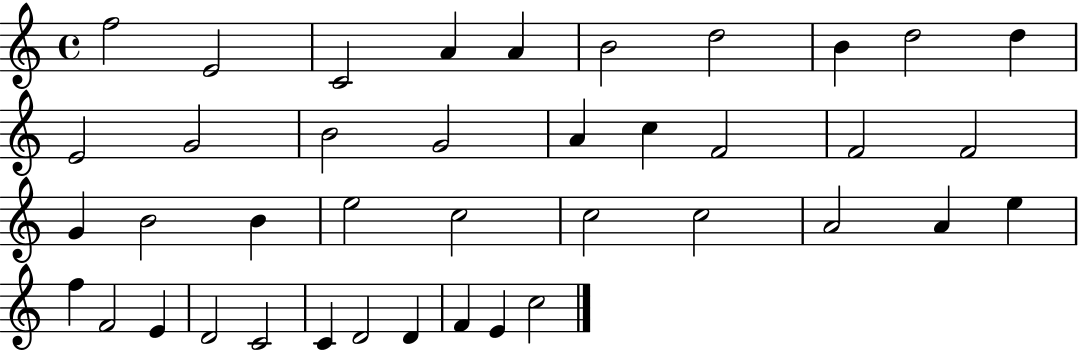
X:1
T:
M:C
L:1/8
K:C
f4 E4 | C4 A2 A2 | B4 d4 | B2 d4 d2 |
E4 G4 | B4 G4 | A2 c2 F4 | F4 F4 |
G2 B4 B2 | e4 c4 | c4 c4 | A4 A2 e2 |
f2 F4 E2 | D4 C4 | C2 D4 D2 | F2 E2 c4 |]